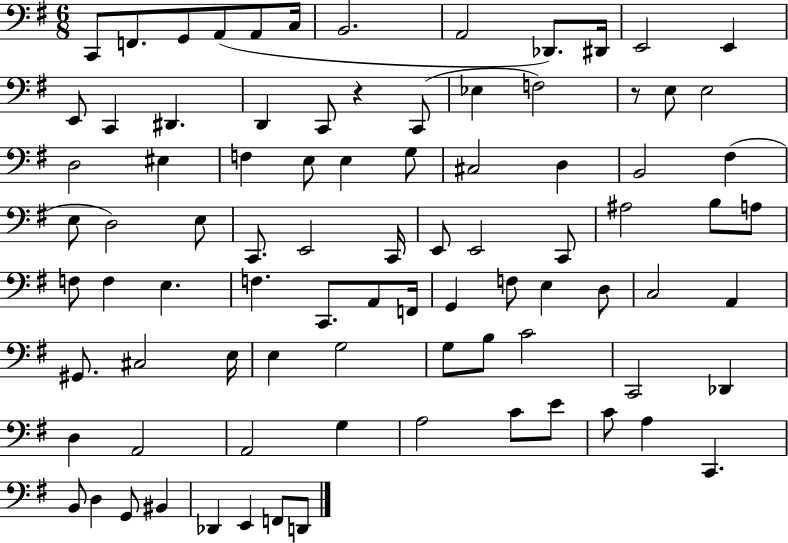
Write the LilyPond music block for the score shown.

{
  \clef bass
  \numericTimeSignature
  \time 6/8
  \key g \major
  c,8 f,8. g,8 a,8( a,8 c16 | b,2. | a,2 des,8.) dis,16 | e,2 e,4 | \break e,8 c,4 dis,4. | d,4 c,8 r4 c,8( | ees4 f2) | r8 e8 e2 | \break d2 eis4 | f4 e8 e4 g8 | cis2 d4 | b,2 fis4( | \break e8 d2) e8 | c,8. e,2 c,16 | e,8 e,2 c,8 | ais2 b8 a8 | \break f8 f4 e4. | f4. c,8. a,8 f,16 | g,4 f8 e4 d8 | c2 a,4 | \break gis,8. cis2 e16 | e4 g2 | g8 b8 c'2 | c,2 des,4 | \break d4 a,2 | a,2 g4 | a2 c'8 e'8 | c'8 a4 c,4. | \break b,8 d4 g,8 bis,4 | des,4 e,4 f,8 d,8 | \bar "|."
}